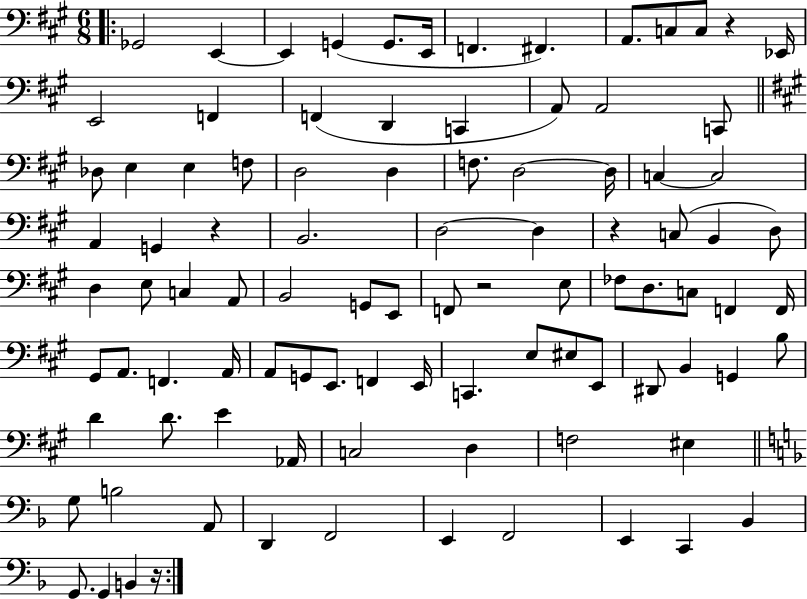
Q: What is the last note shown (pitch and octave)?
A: B2